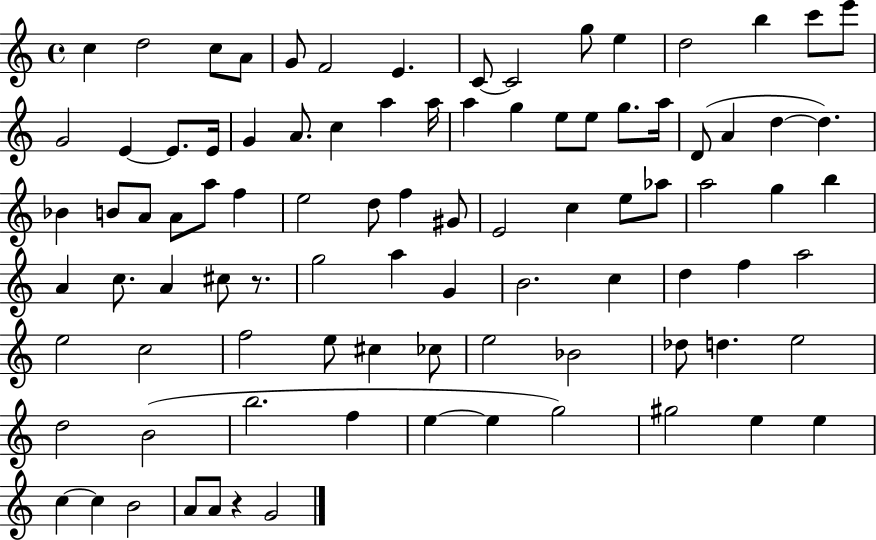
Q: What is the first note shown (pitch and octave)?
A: C5